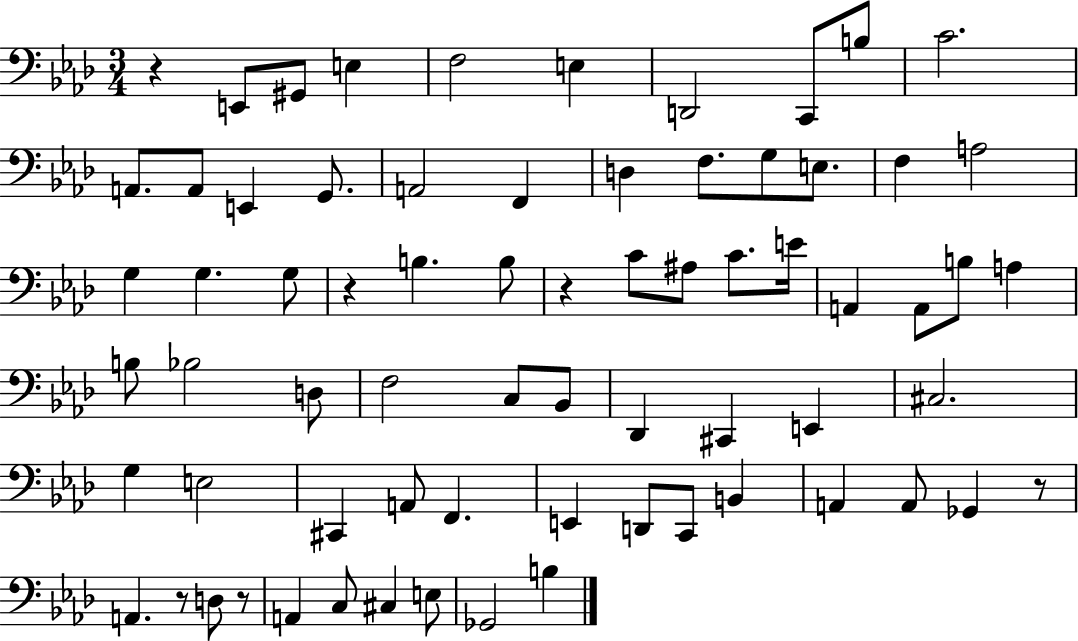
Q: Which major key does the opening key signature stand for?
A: Ab major